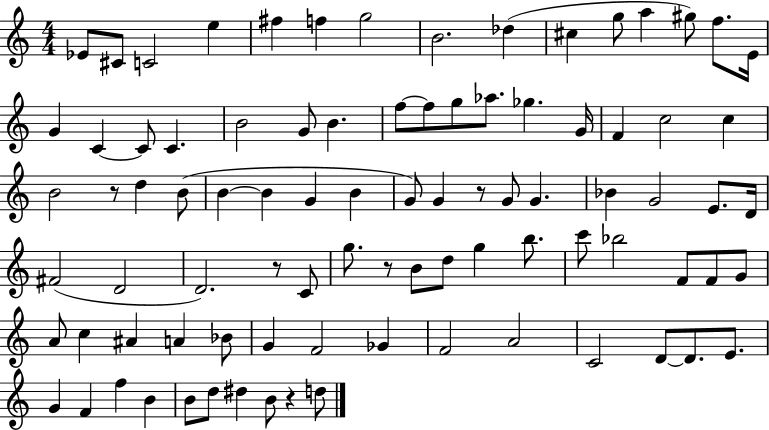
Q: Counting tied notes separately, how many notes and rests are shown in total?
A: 88